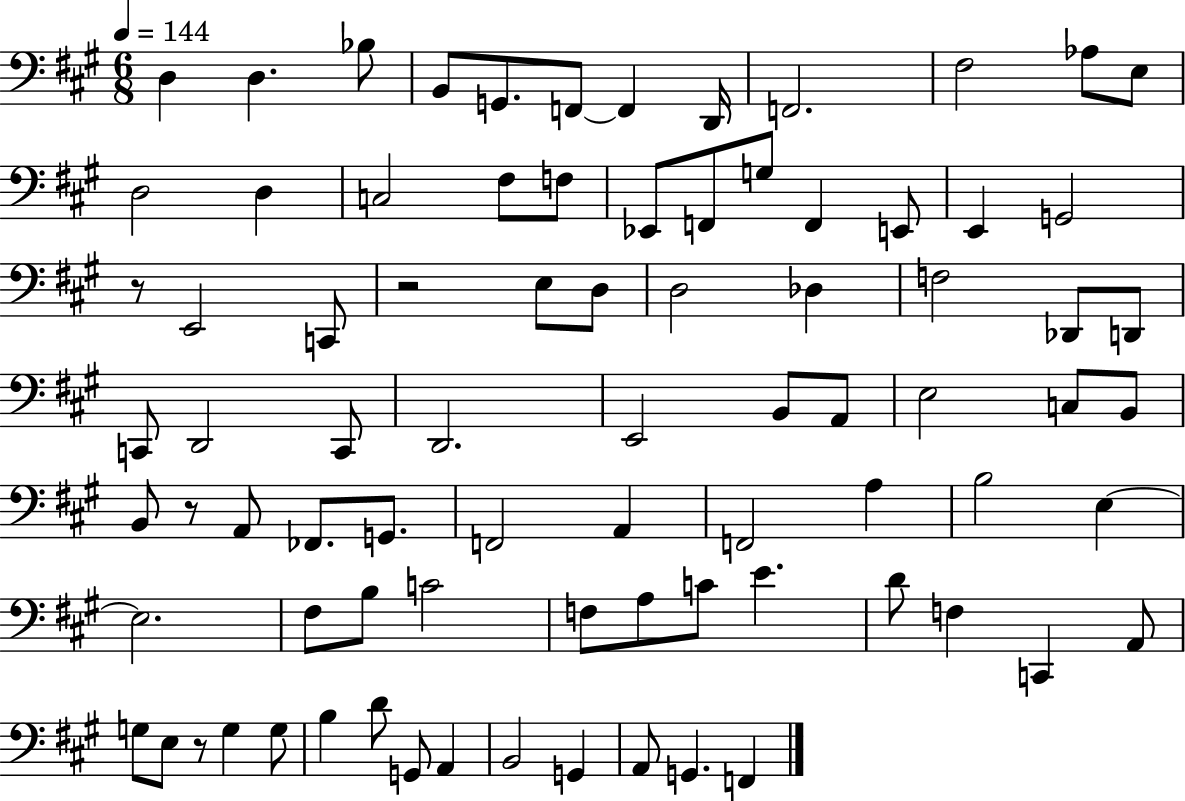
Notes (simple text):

D3/q D3/q. Bb3/e B2/e G2/e. F2/e F2/q D2/s F2/h. F#3/h Ab3/e E3/e D3/h D3/q C3/h F#3/e F3/e Eb2/e F2/e G3/e F2/q E2/e E2/q G2/h R/e E2/h C2/e R/h E3/e D3/e D3/h Db3/q F3/h Db2/e D2/e C2/e D2/h C2/e D2/h. E2/h B2/e A2/e E3/h C3/e B2/e B2/e R/e A2/e Fb2/e. G2/e. F2/h A2/q F2/h A3/q B3/h E3/q E3/h. F#3/e B3/e C4/h F3/e A3/e C4/e E4/q. D4/e F3/q C2/q A2/e G3/e E3/e R/e G3/q G3/e B3/q D4/e G2/e A2/q B2/h G2/q A2/e G2/q. F2/q